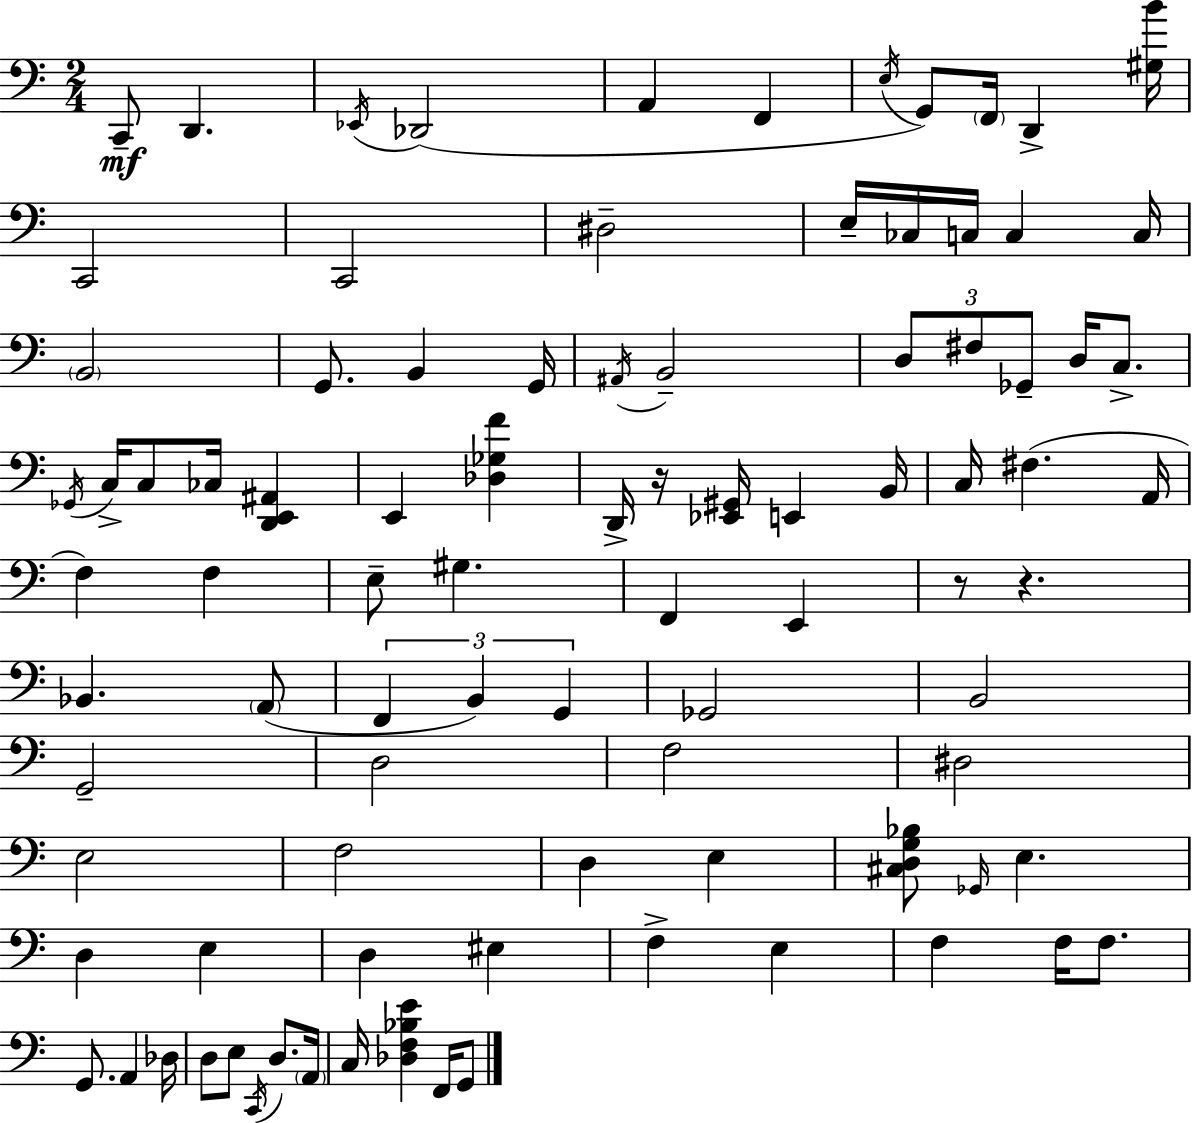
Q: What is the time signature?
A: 2/4